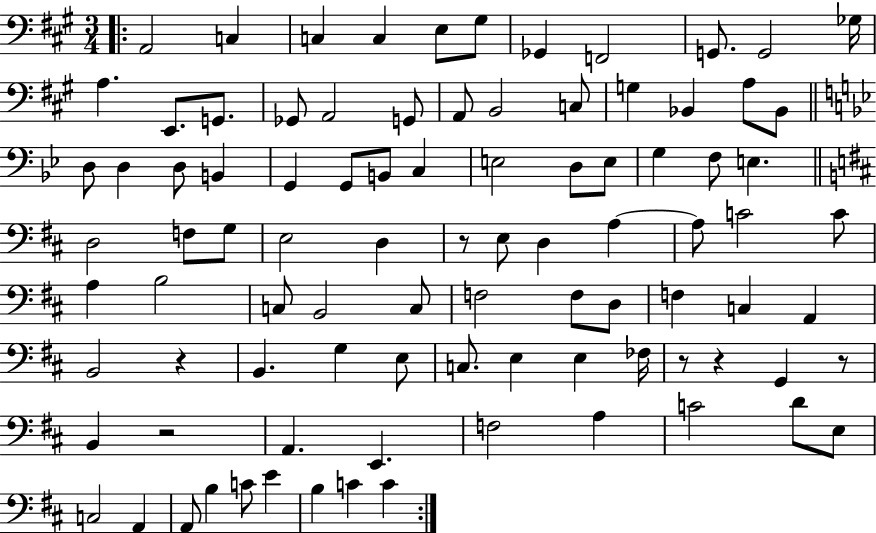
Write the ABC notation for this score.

X:1
T:
M:3/4
L:1/8
K:A clef=bass
|: A,,4 =C,2 | =C,2 =C,2 E, G, | _G,,2 =F,,4 | =G,,3/2 =G,,4 _G,/2 |
A,3 E,,3/2 =G,,3/2 | _G,, A,,4 =G,, | A,, B,,4 =C, | =G,2 _B,,2 A, _B,, ||
K:Gm clef=bass
D, D,2 D, =B,,2 | G,,2 G,, =B,, C,2 | =E,4 D, =E, | G,2 F, =E,3 ||
K:Bm clef=bass
D,4 =F, G, | E,4 D,2 | z E, D,2 A,2- | A, =C4 =C |
A,2 B,4 | =C, B,,4 =C, | =F,4 =F, D, | =F,2 =C,2 A,,2 |
B,,4 z2 | B,,3 G,2 E, | =C,3/2 E,2 E,2 _F,/2 | z z2 G,,2 z |
B,,2 z4 | A,,3 E,,3 | =F,4 A,2 | =C4 D E, |
=C,4 A,,2 | A,, B,2 =C E2 | B,2 =C2 =C2 :|